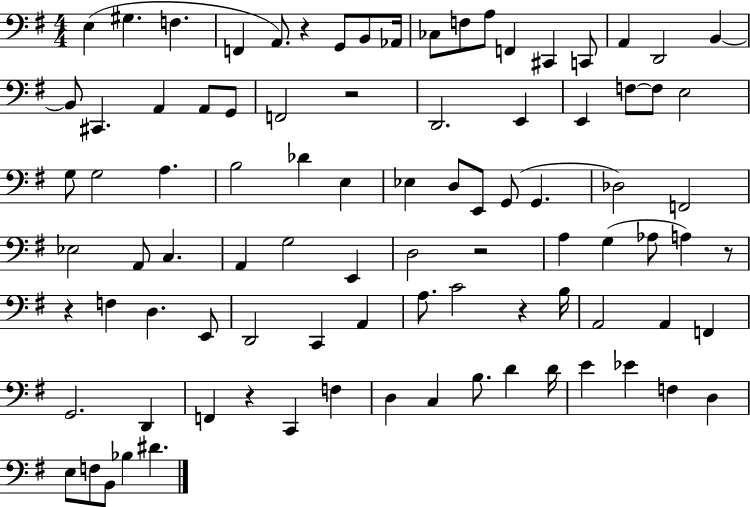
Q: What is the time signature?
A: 4/4